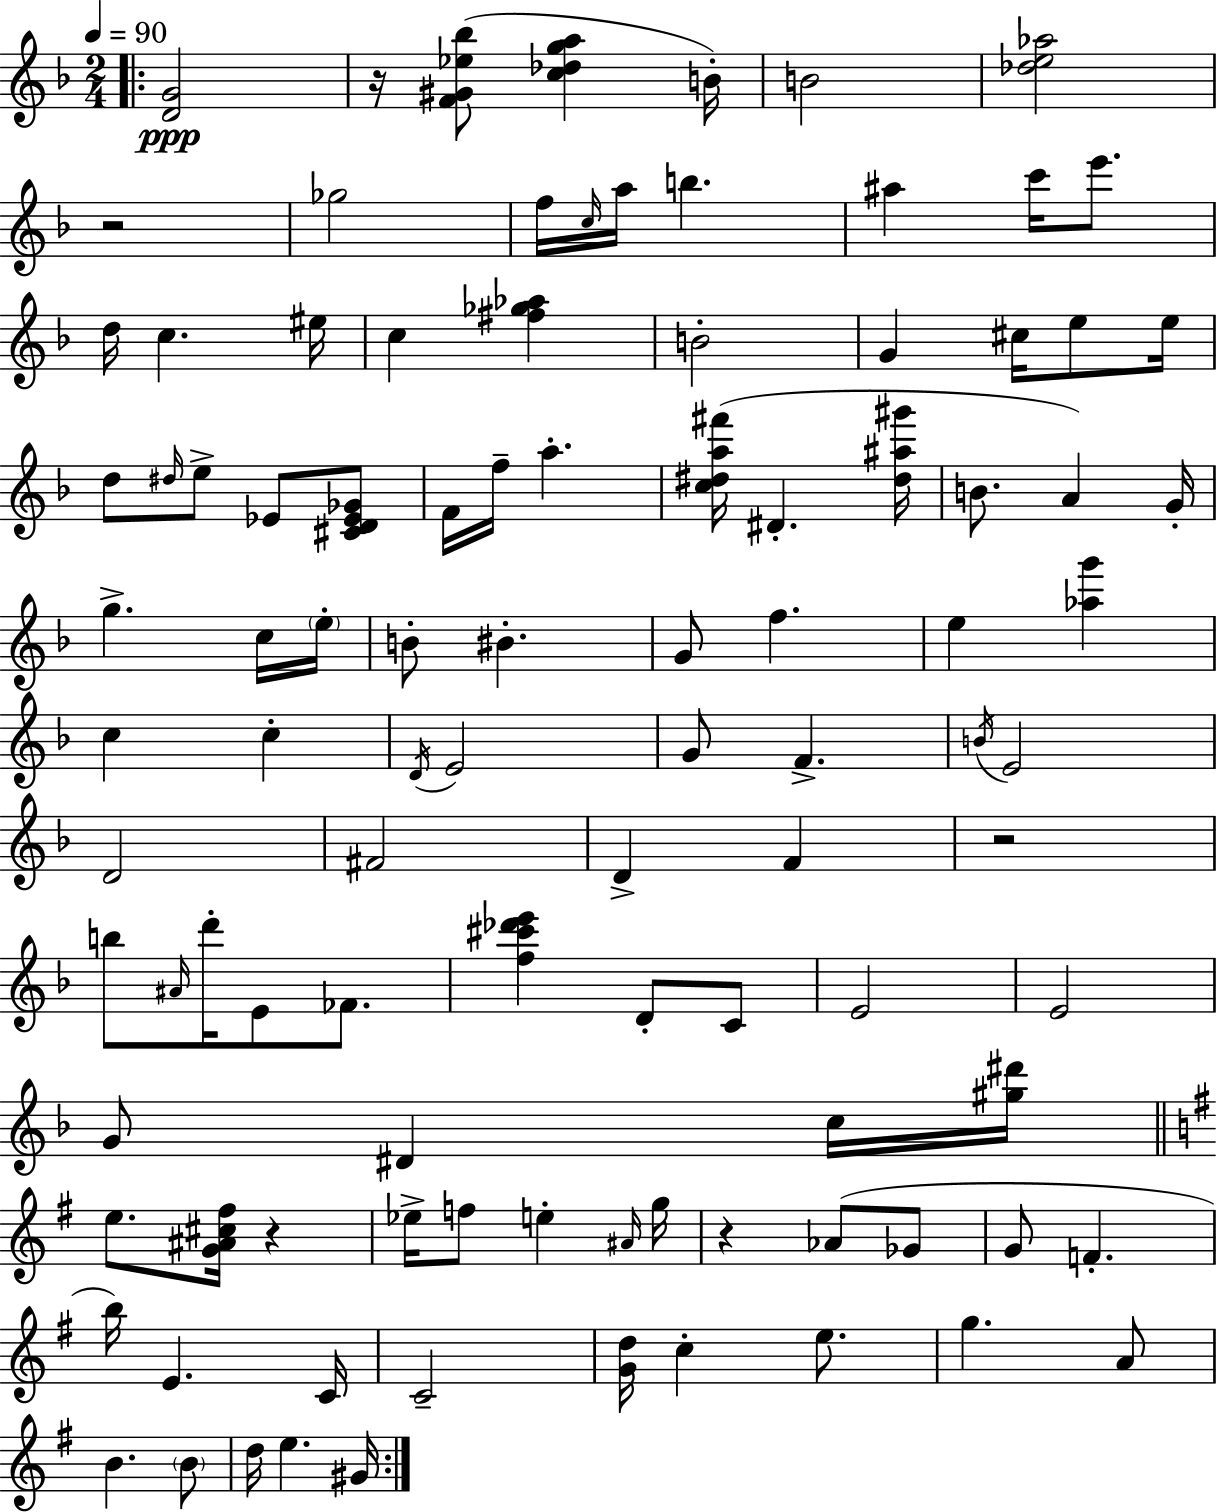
[D4,G4]/h R/s [F4,G#4,Eb5,Bb5]/e [C5,Db5,G5,A5]/q B4/s B4/h [Db5,E5,Ab5]/h R/h Gb5/h F5/s {C5/s} A5/s B5/q. A#5/q C6/s E6/e. D5/s C5/q. E#5/s C5/q [F#5,Gb5,Ab5]/q B4/h G4/q C#5/s E5/e E5/s D5/e {D#5/s} E5/e Eb4/e [C#4,D4,Eb4,Gb4]/e F4/s F5/s A5/q. [C5,D#5,A5,F#6]/s D#4/q. [D#5,A#5,G#6]/s B4/e. A4/q G4/s G5/q. C5/s E5/s B4/e B#4/q. G4/e F5/q. E5/q [Ab5,G6]/q C5/q C5/q {D4/s} E4/h G4/e F4/q. {B4/s} E4/h D4/h F#4/h D4/q F4/q R/h B5/e {A#4/s} D6/s E4/e Fb4/e. [F5,C#6,Db6,E6]/q D4/e C4/e E4/h E4/h G4/e D#4/q C5/s [G#5,D#6]/s E5/e. [G4,A#4,C#5,F#5]/s R/q Eb5/s F5/e E5/q {A#4/s} G5/s R/q Ab4/e Gb4/e G4/e F4/q. B5/s E4/q. C4/s C4/h [G4,D5]/s C5/q E5/e. G5/q. A4/e B4/q. B4/e D5/s E5/q. G#4/s